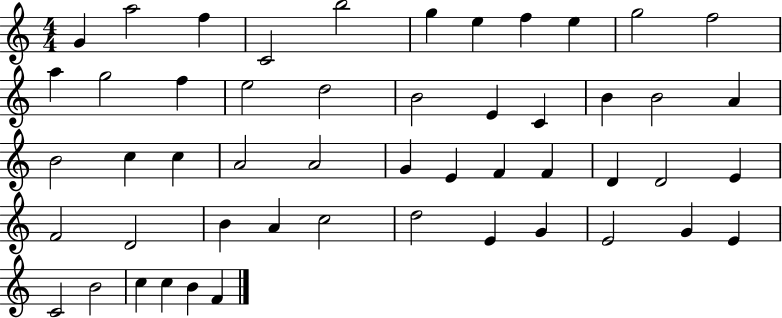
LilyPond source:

{
  \clef treble
  \numericTimeSignature
  \time 4/4
  \key c \major
  g'4 a''2 f''4 | c'2 b''2 | g''4 e''4 f''4 e''4 | g''2 f''2 | \break a''4 g''2 f''4 | e''2 d''2 | b'2 e'4 c'4 | b'4 b'2 a'4 | \break b'2 c''4 c''4 | a'2 a'2 | g'4 e'4 f'4 f'4 | d'4 d'2 e'4 | \break f'2 d'2 | b'4 a'4 c''2 | d''2 e'4 g'4 | e'2 g'4 e'4 | \break c'2 b'2 | c''4 c''4 b'4 f'4 | \bar "|."
}